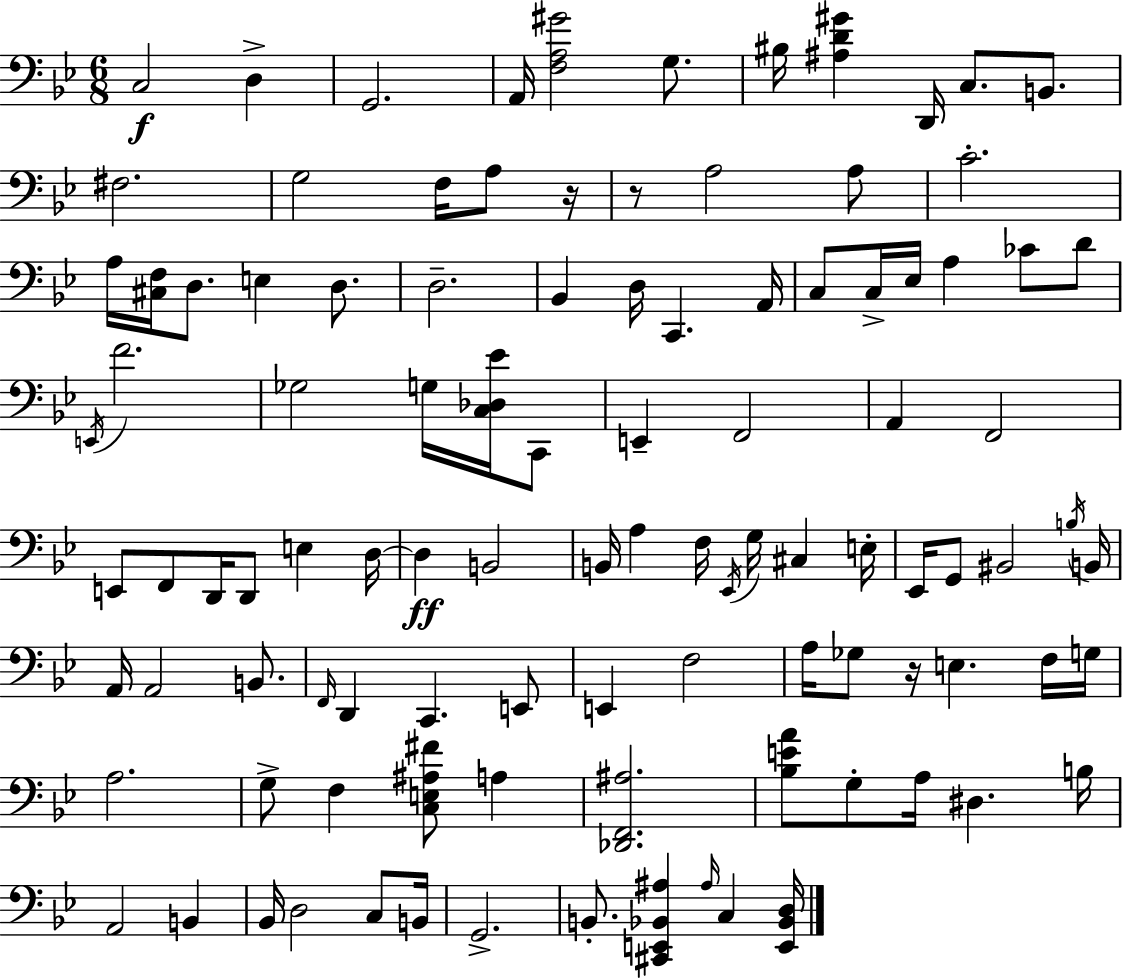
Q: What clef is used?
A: bass